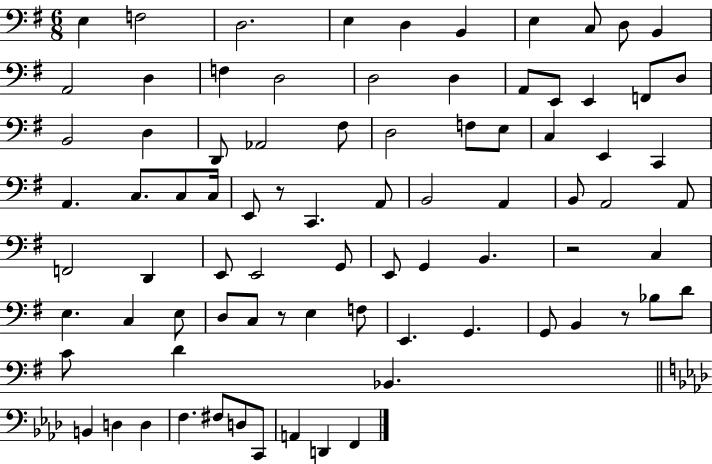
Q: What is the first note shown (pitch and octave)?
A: E3